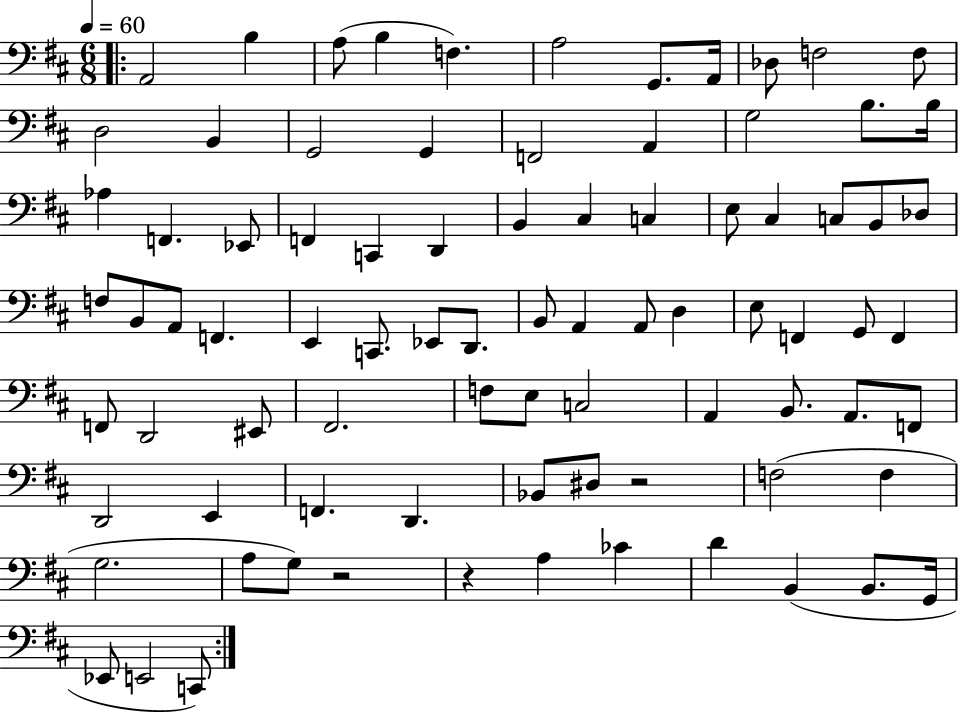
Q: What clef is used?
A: bass